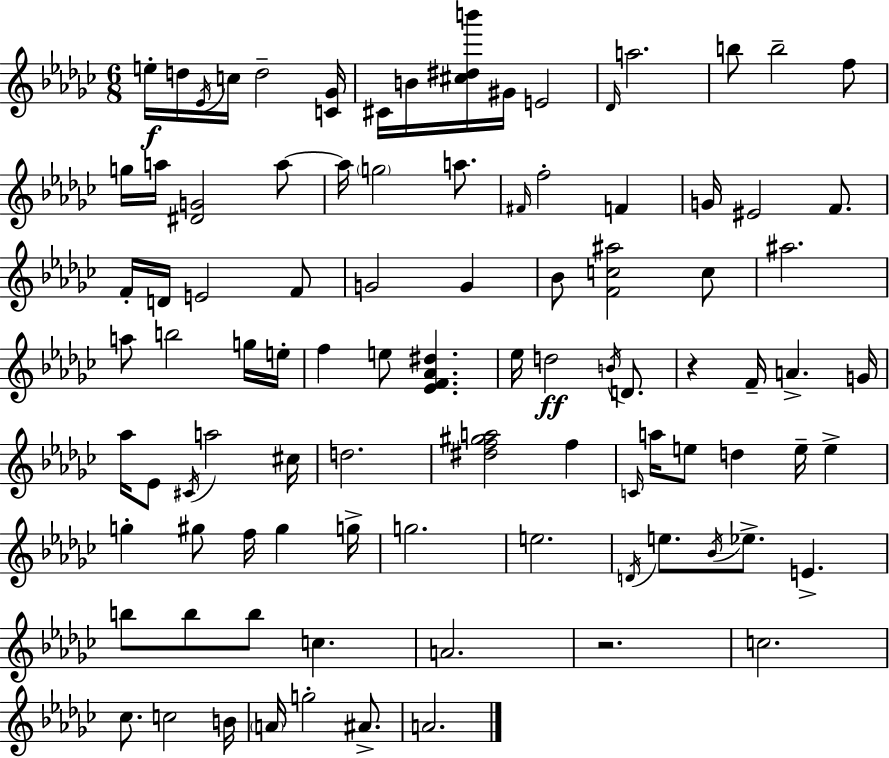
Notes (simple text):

E5/s D5/s {Eb4/s} C5/s D5/h [C4,Gb4]/s C#4/s B4/s [C#5,D#5,B6]/s G#4/s E4/h {Db4/s} A5/h. B5/e B5/h F5/e G5/s A5/s [D#4,G4]/h A5/e A5/s G5/h A5/e. {F#4/s} F5/h F4/q G4/s E#4/h F4/e. F4/s D4/s E4/h F4/e G4/h G4/q Bb4/e [F4,C5,A#5]/h C5/e A#5/h. A5/e B5/h G5/s E5/s F5/q E5/e [Eb4,F4,Ab4,D#5]/q. Eb5/s D5/h {B4/s} D4/e. R/q F4/s A4/q. G4/s Ab5/s Eb4/e {C#4/s} A5/h C#5/s D5/h. [D#5,F5,G#5,A5]/h F5/q {C4/s} A5/s E5/e D5/q E5/s E5/q G5/q G#5/e F5/s G#5/q G5/s G5/h. E5/h. {D4/s} E5/e. {Bb4/s} Eb5/e. E4/q. B5/e B5/e B5/e C5/q. A4/h. R/h. C5/h. Cb5/e. C5/h B4/s A4/s G5/h A#4/e. A4/h.